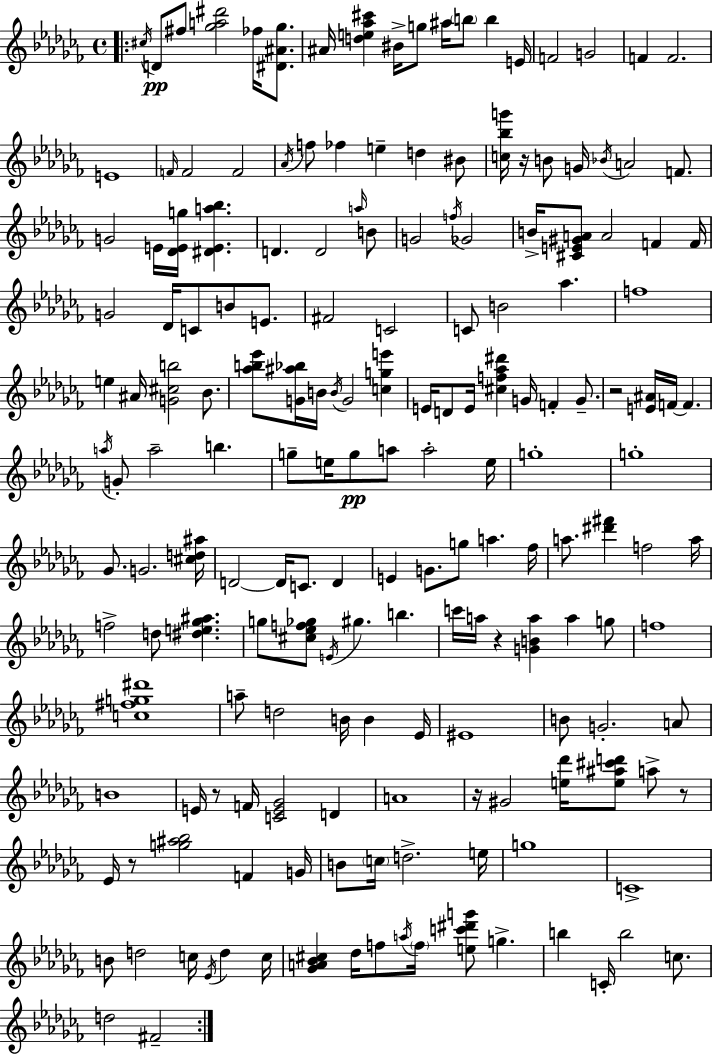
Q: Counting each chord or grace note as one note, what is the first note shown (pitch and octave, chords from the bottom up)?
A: C#5